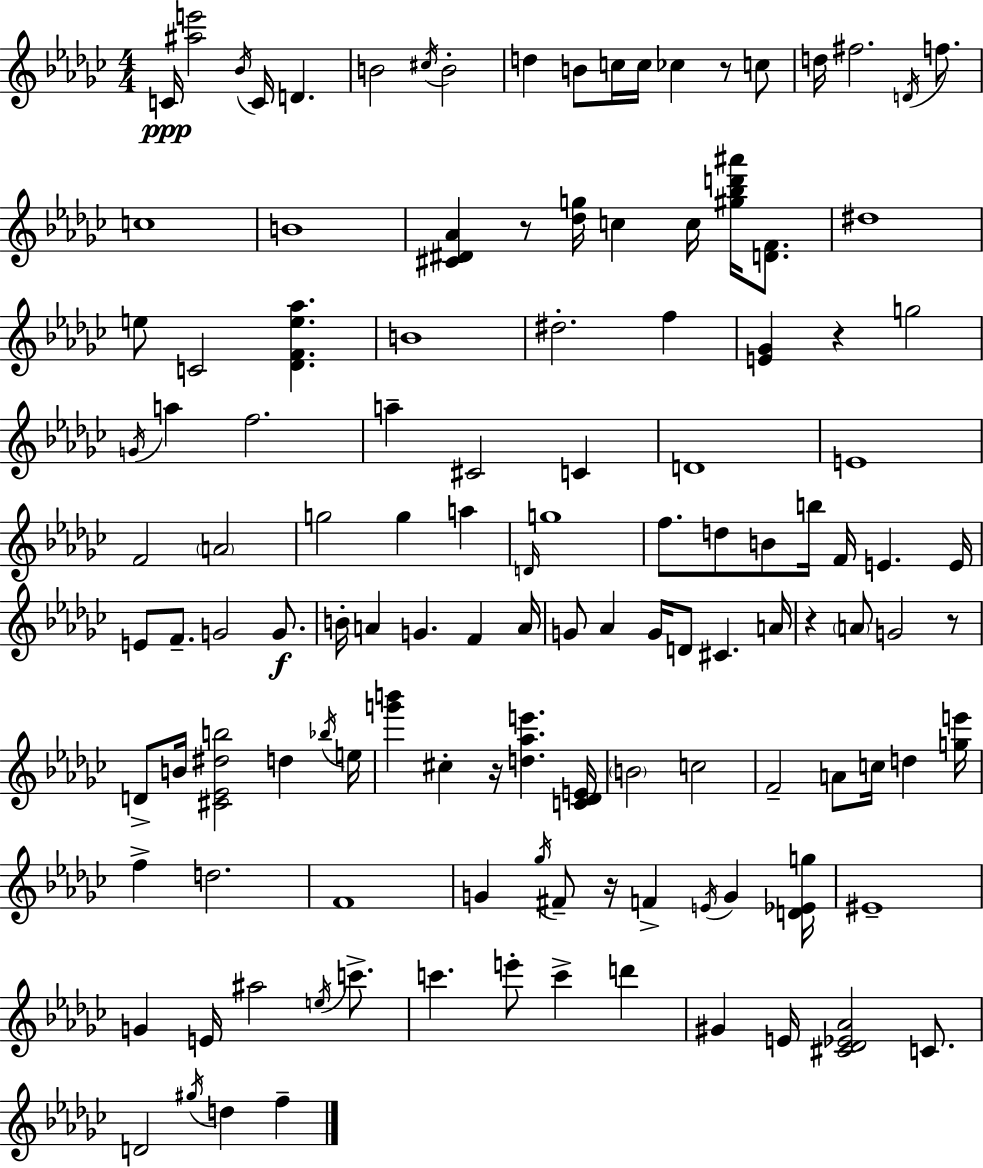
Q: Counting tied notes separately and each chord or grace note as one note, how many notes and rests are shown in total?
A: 126